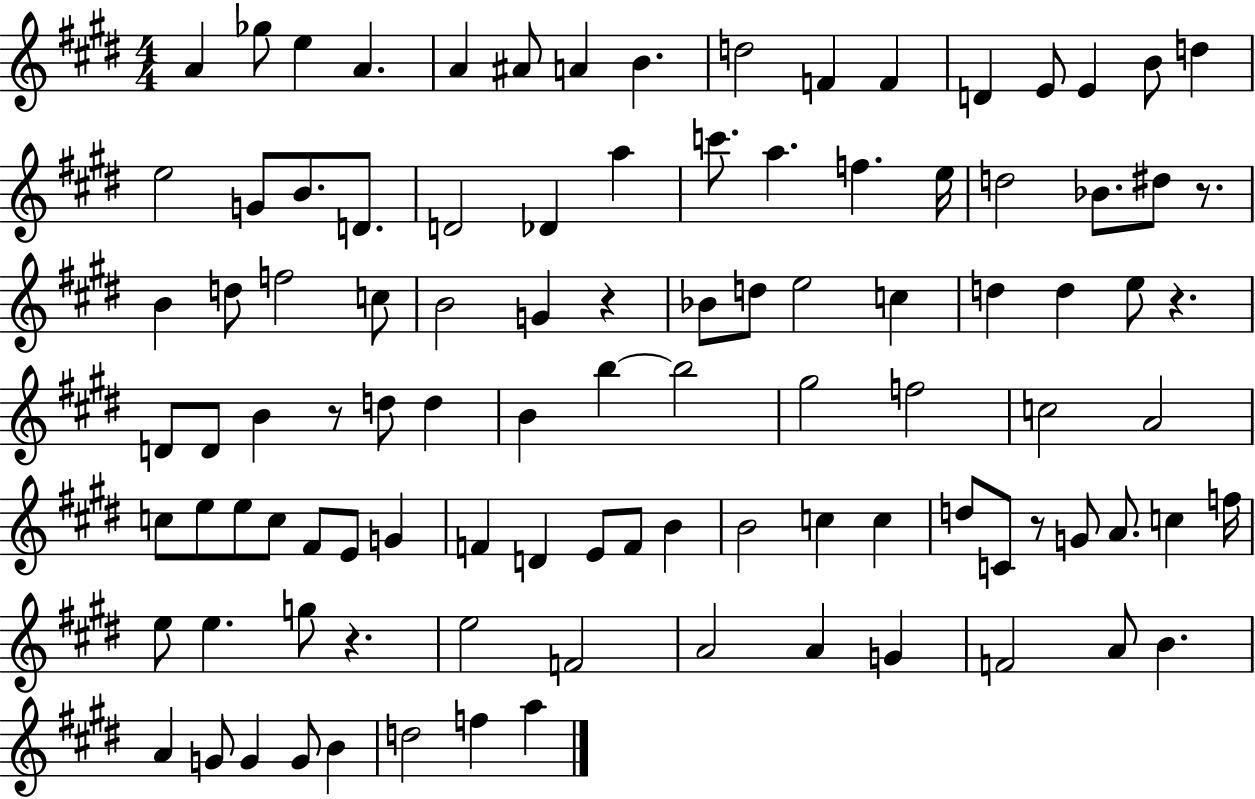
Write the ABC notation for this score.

X:1
T:
M:4/4
L:1/8
K:E
A2 _g e2 A3 | A2 ^A =A2 B3 | =d4 =F2 =F2 | =D2 E E2 B =d2 |
e4 =G B3/2 =D3/2 | =D4 _D2 a2 | =c'3/2 a3 =f3 e/2 | =d4 _B3/2 ^d z3/2 |
B2 =d =f4 =c | B4 =G2 z2 | _B =d e4 =c2 | =d2 =d2 e z3 |
=D =D B2 z =d =d2 | B2 b2- b4 | g4 =f4 | =c4 A4 |
=c e e =c F E =G2 | =F2 =D2 E =F B2 | B4 =c2 =c2 | =d =C z =G A3/2 =c2 =f/2 |
e e3 =g z3 | e4 =F4 | A4 A2 =G2 | =F4 A B3 |
A2 =G =G2 =G B2 | =d4 =f2 a2 |]